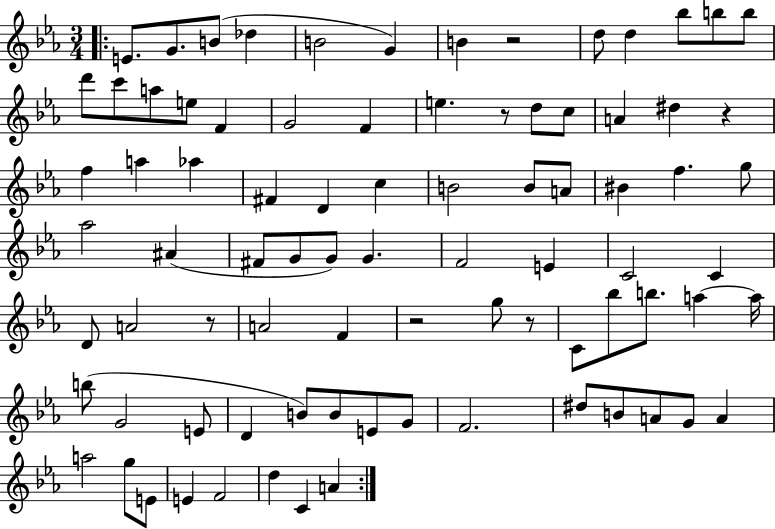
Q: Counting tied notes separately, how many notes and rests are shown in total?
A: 84